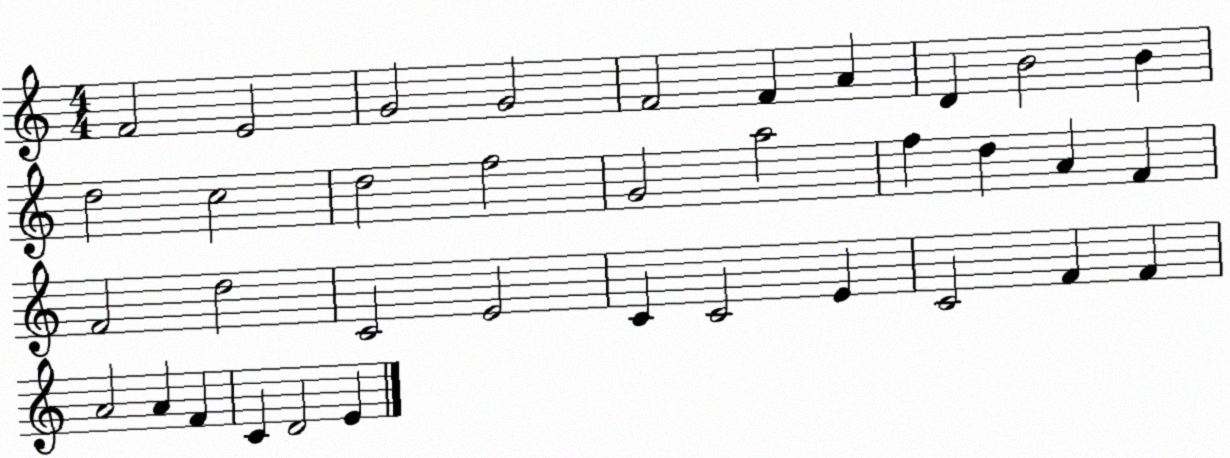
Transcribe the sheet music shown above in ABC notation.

X:1
T:
M:4/4
L:1/8
K:C
F4 E4 | G4 G4 | F4 F2 A2 | D2 B4 B2 |
d4 c4 | d4 f4 | G4 a4 | f2 d2 A2 F2 |
F4 d4 | C4 E4 | C2 C4 E2 | C4 F2 F2 |
A4 A2 F2 | C2 D4 E2 |]